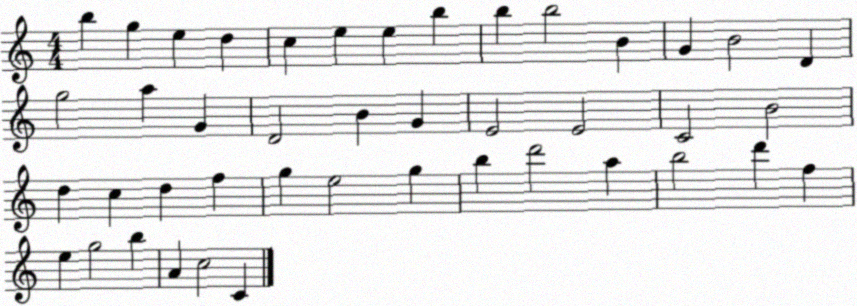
X:1
T:
M:4/4
L:1/8
K:C
b2 g2 e2 d2 | c2 e2 e2 b2 | b2 b4 B2 | G2 B4 D2 |
g4 a2 G2 | D4 B2 G2 | E4 E4 | C4 B4 |
d2 c2 d2 f2 | g2 e4 g2 | b2 d'4 a2 | b4 d'2 f2 |
e2 g4 b2 | A2 c4 C2 |]